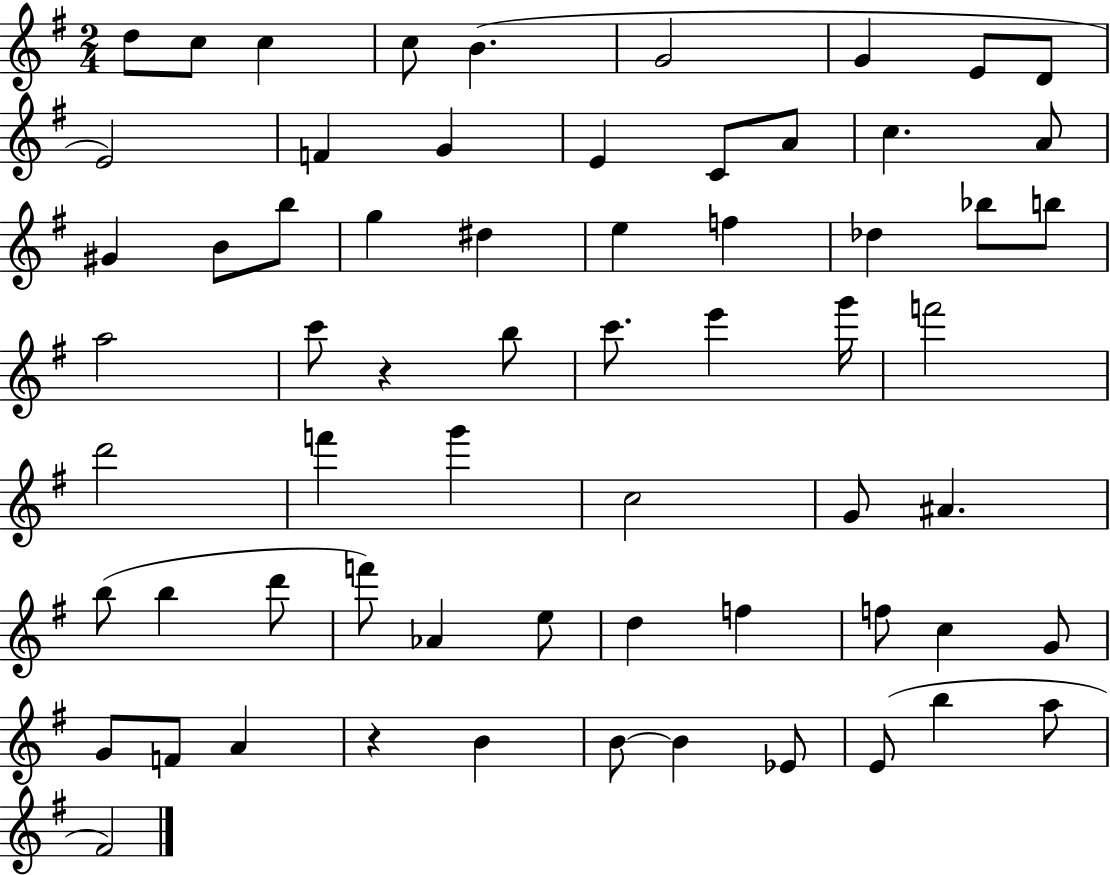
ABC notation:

X:1
T:
M:2/4
L:1/8
K:G
d c c2 | c (B3 | G4 | G2 E D |
E4) | =F2 G2 | E2 C A | c3 A |
^G2 B b | g2 ^d2 | e2 =f2 | _d2 _b =b |
a4 | c' z2 b | c'3/2 e'2 g'/2 | =f'4 |
d'4 | =f'2 g'2 | c4 | G ^A3 |
(b b2 d' | =f') _A2 e | d2 =f2 | =f c2 G |
G =F A2 | z2 B2 | B- B2 _E | (E b2 a |
F4) |]